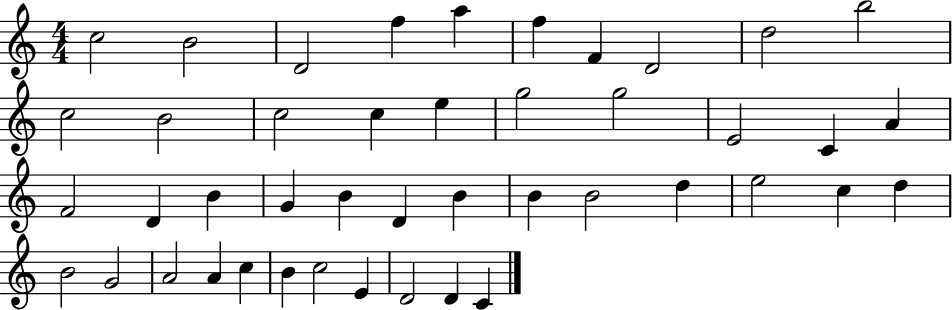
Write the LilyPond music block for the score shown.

{
  \clef treble
  \numericTimeSignature
  \time 4/4
  \key c \major
  c''2 b'2 | d'2 f''4 a''4 | f''4 f'4 d'2 | d''2 b''2 | \break c''2 b'2 | c''2 c''4 e''4 | g''2 g''2 | e'2 c'4 a'4 | \break f'2 d'4 b'4 | g'4 b'4 d'4 b'4 | b'4 b'2 d''4 | e''2 c''4 d''4 | \break b'2 g'2 | a'2 a'4 c''4 | b'4 c''2 e'4 | d'2 d'4 c'4 | \break \bar "|."
}